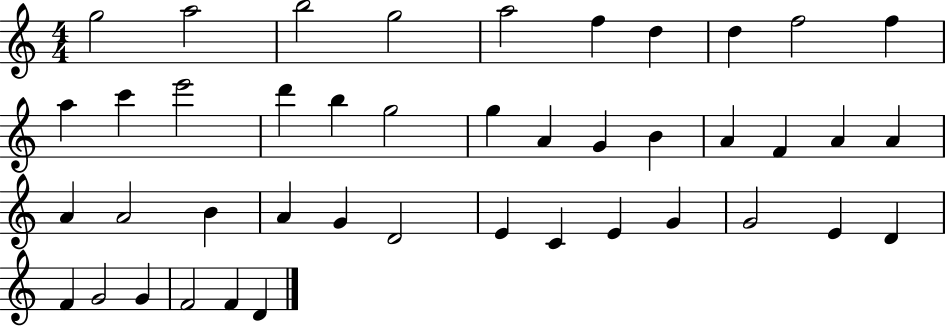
X:1
T:
M:4/4
L:1/8
K:C
g4 a4 | b4 g4 | a4 f2 d2 | d2 f4 f2 |
a2 c'2 e'4 | d'2 b2 g4 | g2 A2 G2 B2 | A2 F2 A2 A2 |
A2 A4 B2 | A2 G2 D4 | E2 C2 E2 G2 | G4 E2 D2 |
F2 G4 G2 | F4 F2 D2 |]